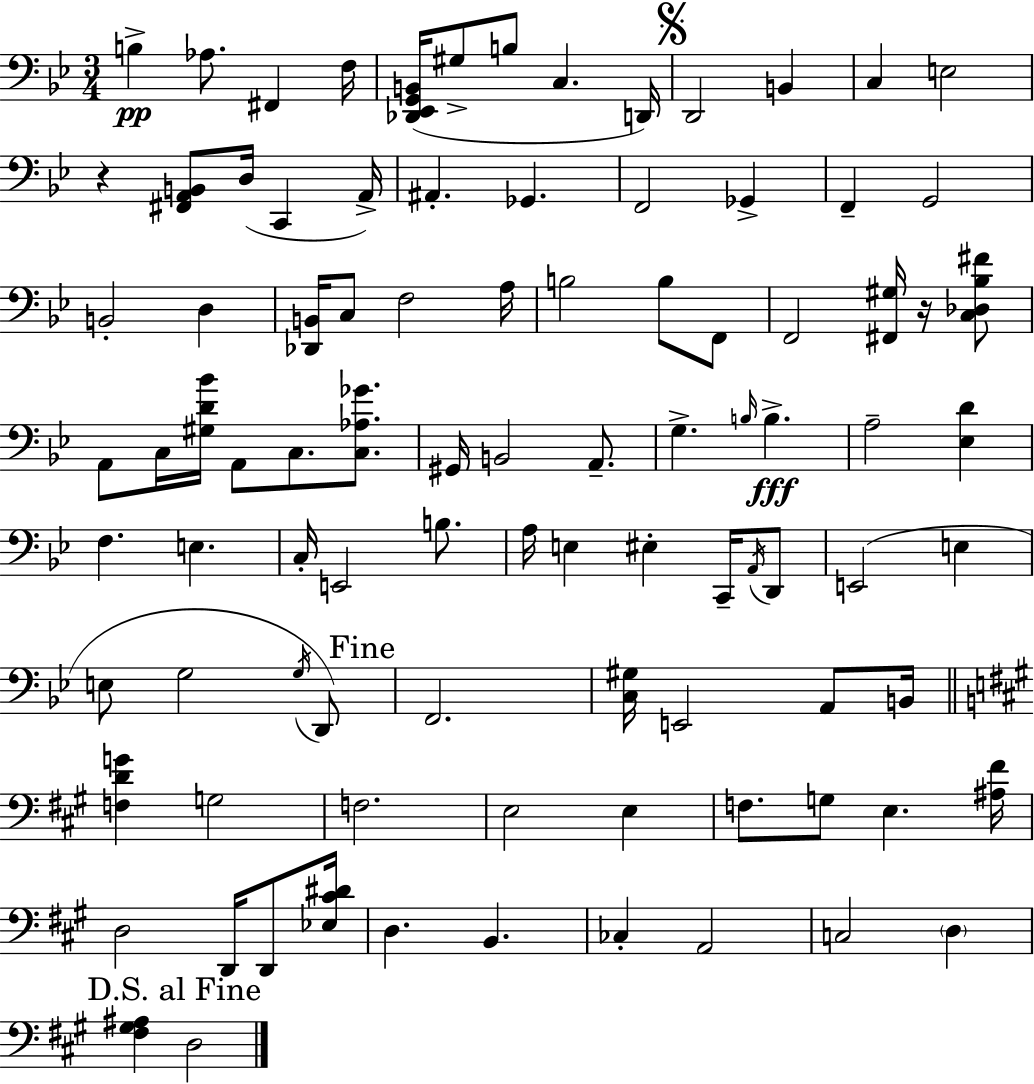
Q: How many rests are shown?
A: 2